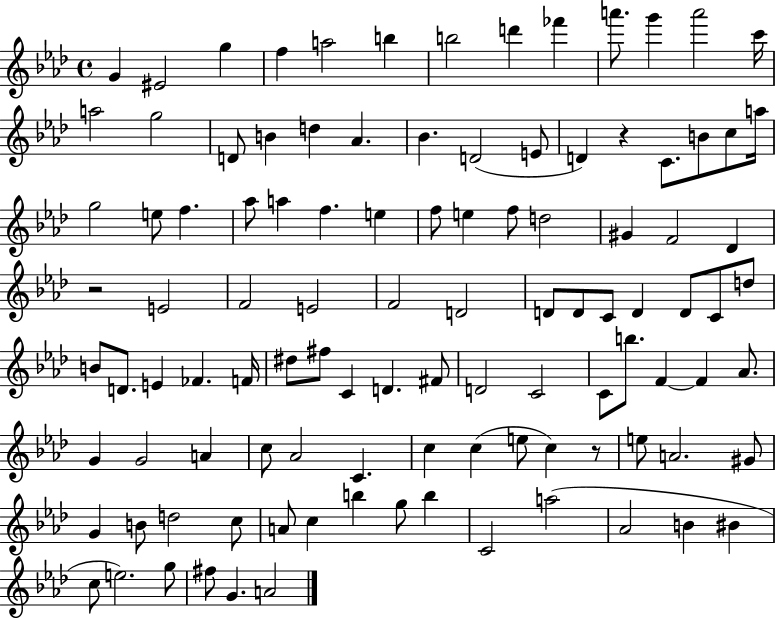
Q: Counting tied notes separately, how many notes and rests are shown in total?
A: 106